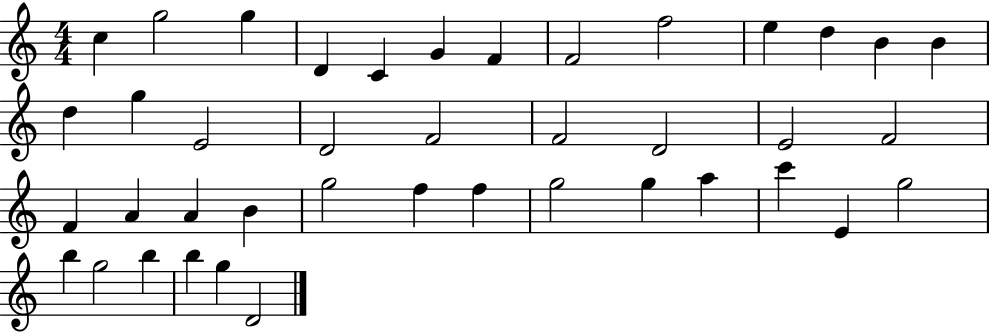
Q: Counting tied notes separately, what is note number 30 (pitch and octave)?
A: G5